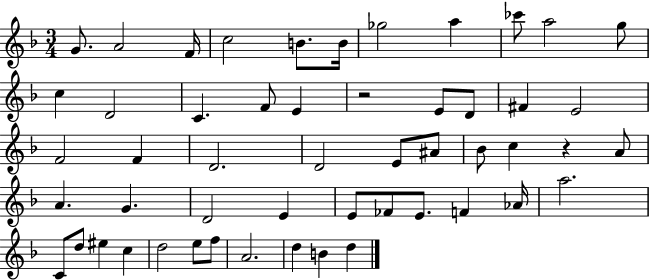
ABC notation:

X:1
T:
M:3/4
L:1/8
K:F
G3/2 A4 F/2 | c4 =B3/2 =B/2 | _g4 a2 | _c' a4 g |
c2 D4 | C3 F E2 | z4 E D | ^F2 E4 |
F4 F2 | D6 | D4 E ^A | B c2 z2 A |
A3 G3 | D4 E2 | E _F E3/2 =F2 _A/2 | a6 |
C d ^e2 c2 | d4 e f | A6 | d2 =B2 d2 |]